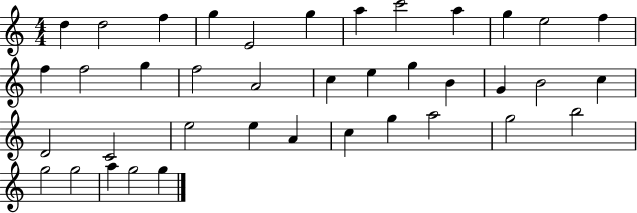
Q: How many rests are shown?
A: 0